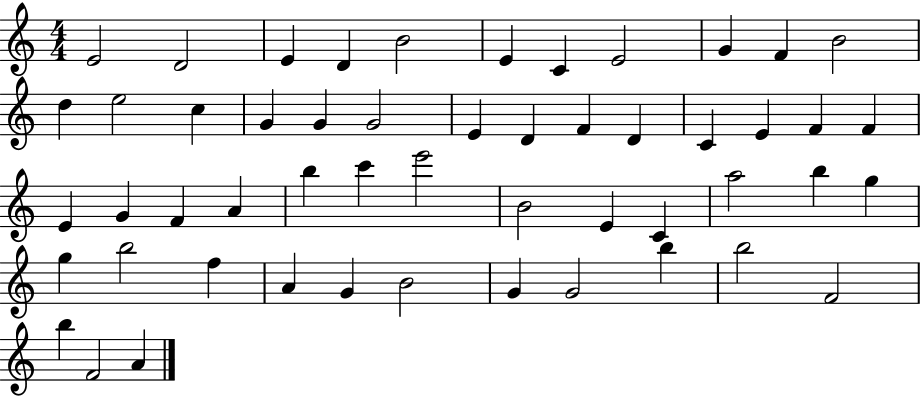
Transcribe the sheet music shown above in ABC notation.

X:1
T:
M:4/4
L:1/8
K:C
E4 D4 | E2 D2 B4 | E2 C2 E4 | G2 F2 B4 |
d2 e4 c2 | G2 G2 G4 | E2 D2 F2 D2 | C2 E2 F2 F2 |
E2 G2 F2 A2 | b2 c'2 e'4 | B4 E2 C2 | a4 b2 g2 |
g2 b4 f2 | A2 G2 B4 | G2 G4 b2 | b4 F4 |
b2 F4 A2 |]